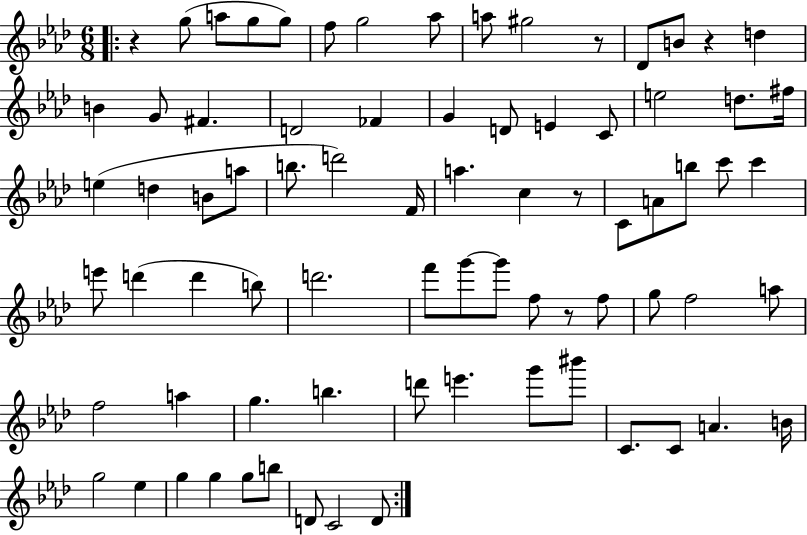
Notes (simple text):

R/q G5/e A5/e G5/e G5/e F5/e G5/h Ab5/e A5/e G#5/h R/e Db4/e B4/e R/q D5/q B4/q G4/e F#4/q. D4/h Fb4/q G4/q D4/e E4/q C4/e E5/h D5/e. F#5/s E5/q D5/q B4/e A5/e B5/e. D6/h F4/s A5/q. C5/q R/e C4/e A4/e B5/e C6/e C6/q E6/e D6/q D6/q B5/e D6/h. F6/e G6/e G6/e F5/e R/e F5/e G5/e F5/h A5/e F5/h A5/q G5/q. B5/q. D6/e E6/q. G6/e B#6/e C4/e. C4/e A4/q. B4/s G5/h Eb5/q G5/q G5/q G5/e B5/e D4/e C4/h D4/e